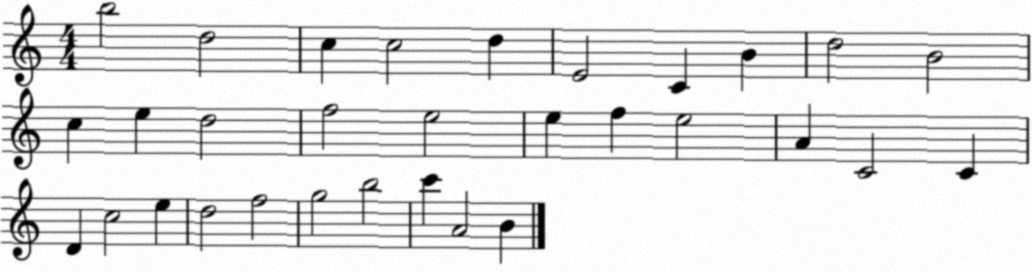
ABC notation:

X:1
T:
M:4/4
L:1/8
K:C
b4 d4 | c2 c4 d2 | E4 C2 B2 | d4 B4 |
c2 e2 d4 | f4 e4 | e2 f2 e4 | A2 C4 C2 |
D2 c4 e2 | d4 f4 | g4 b4 | c'2 A4 B2 |]